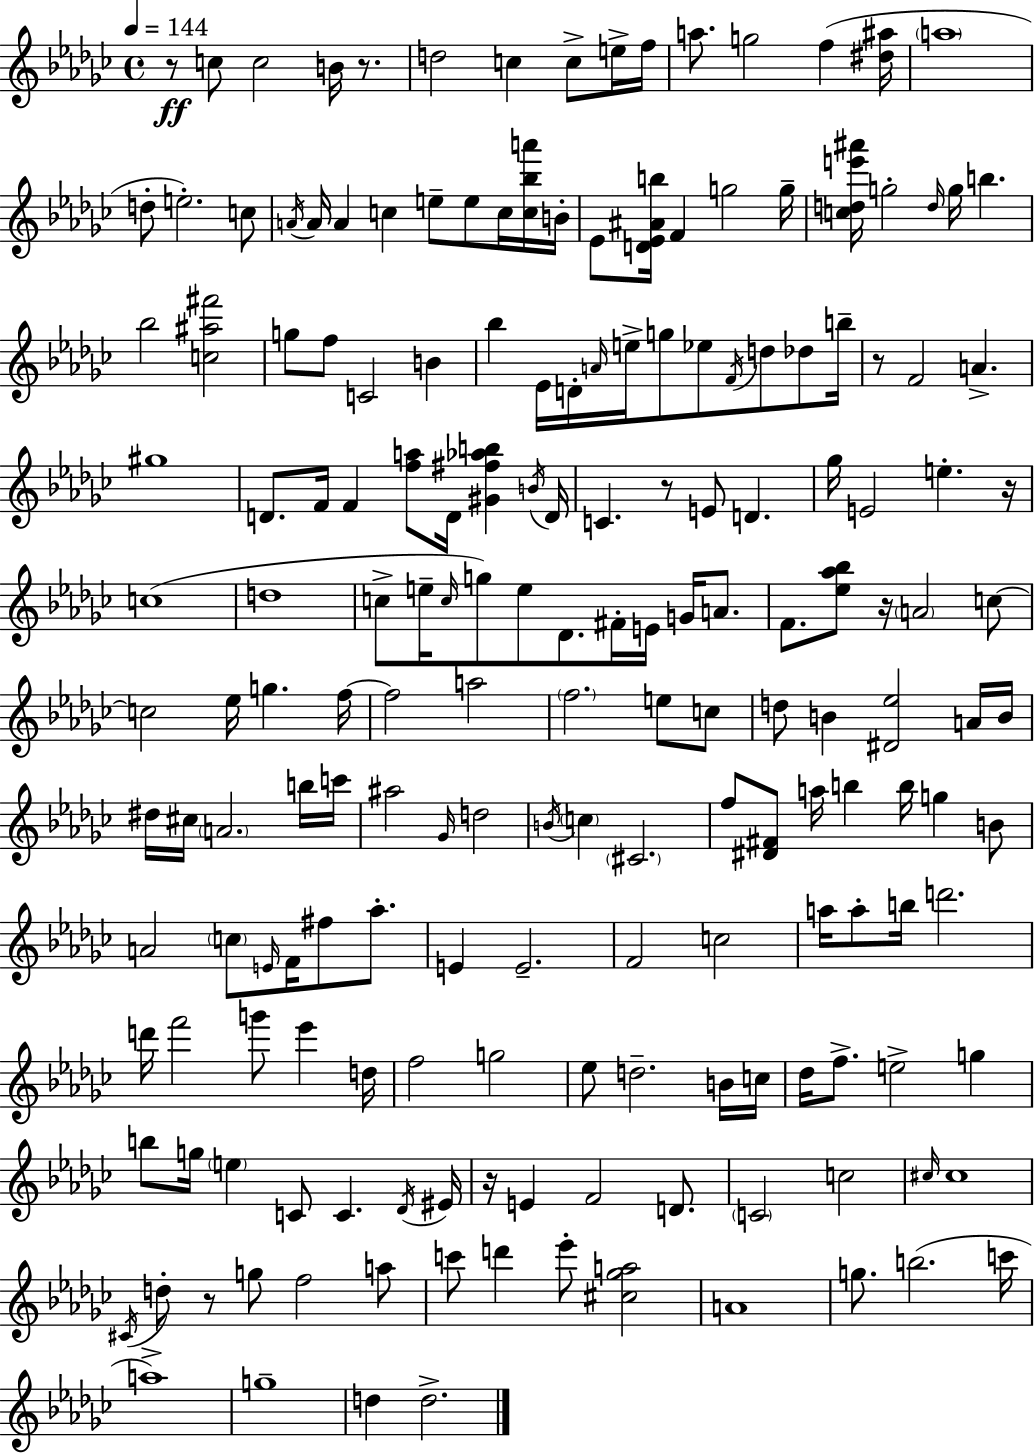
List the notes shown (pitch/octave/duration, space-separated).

R/e C5/e C5/h B4/s R/e. D5/h C5/q C5/e E5/s F5/s A5/e. G5/h F5/q [D#5,A#5]/s A5/w D5/e E5/h. C5/e {A4/s} A4/s A4/q C5/q E5/e E5/e C5/s [C5,Bb5,A6]/s B4/s Eb4/e [D4,Eb4,A#4,B5]/s F4/q G5/h G5/s [C5,D5,E6,A#6]/s G5/h {D5/s} G5/s B5/q. Bb5/h [C5,A#5,F#6]/h G5/e F5/e C4/h B4/q Bb5/q Eb4/s D4/s {A4/s} E5/s G5/e Eb5/e {F4/s} D5/e Db5/e B5/s R/e F4/h A4/q. G#5/w D4/e. F4/s F4/q [F5,A5]/e D4/s [G#4,F#5,Ab5,B5]/q {B4/s} D4/s C4/q. R/e E4/e D4/q. Gb5/s E4/h E5/q. R/s C5/w D5/w C5/e E5/s {C5/s} G5/e E5/e Db4/e. F#4/s E4/s G4/s A4/e. F4/e. [Eb5,Ab5,Bb5]/e R/s A4/h C5/e C5/h Eb5/s G5/q. F5/s F5/h A5/h F5/h. E5/e C5/e D5/e B4/q [D#4,Eb5]/h A4/s B4/s D#5/s C#5/s A4/h. B5/s C6/s A#5/h {Gb4/s} D5/h {B4/s} C5/q C#4/h. F5/e [D#4,F#4]/e A5/s B5/q B5/s G5/q B4/e A4/h C5/e {E4/s} F4/s F#5/e Ab5/e. E4/q E4/h. F4/h C5/h A5/s A5/e B5/s D6/h. D6/s F6/h G6/e Eb6/q D5/s F5/h G5/h Eb5/e D5/h. B4/s C5/s Db5/s F5/e. E5/h G5/q B5/e G5/s E5/q C4/e C4/q. {Db4/s} E#4/s R/s E4/q F4/h D4/e. C4/h C5/h {C#5/s} C#5/w {C#4/s} D5/e R/e G5/e F5/h A5/e C6/e D6/q Eb6/e [C#5,Gb5,A5]/h A4/w G5/e. B5/h. C6/s A5/w G5/w D5/q D5/h.